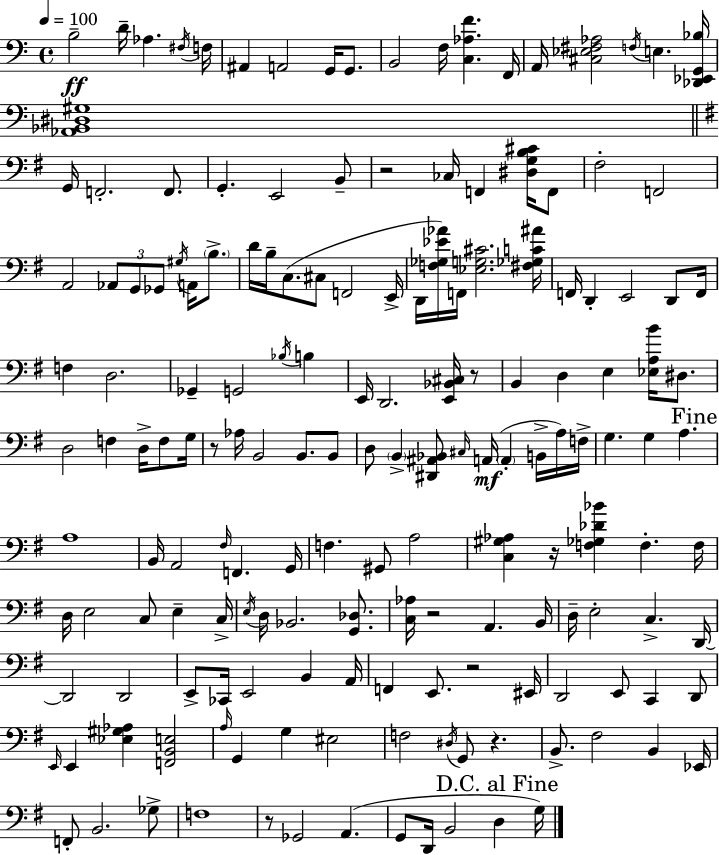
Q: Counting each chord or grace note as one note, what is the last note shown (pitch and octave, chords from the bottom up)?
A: G3